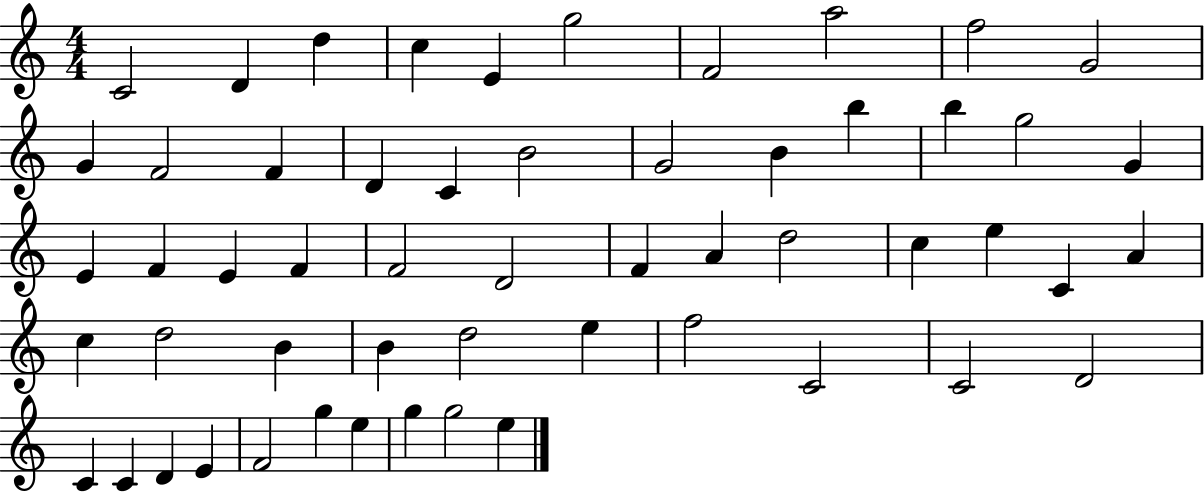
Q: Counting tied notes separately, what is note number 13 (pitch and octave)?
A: F4